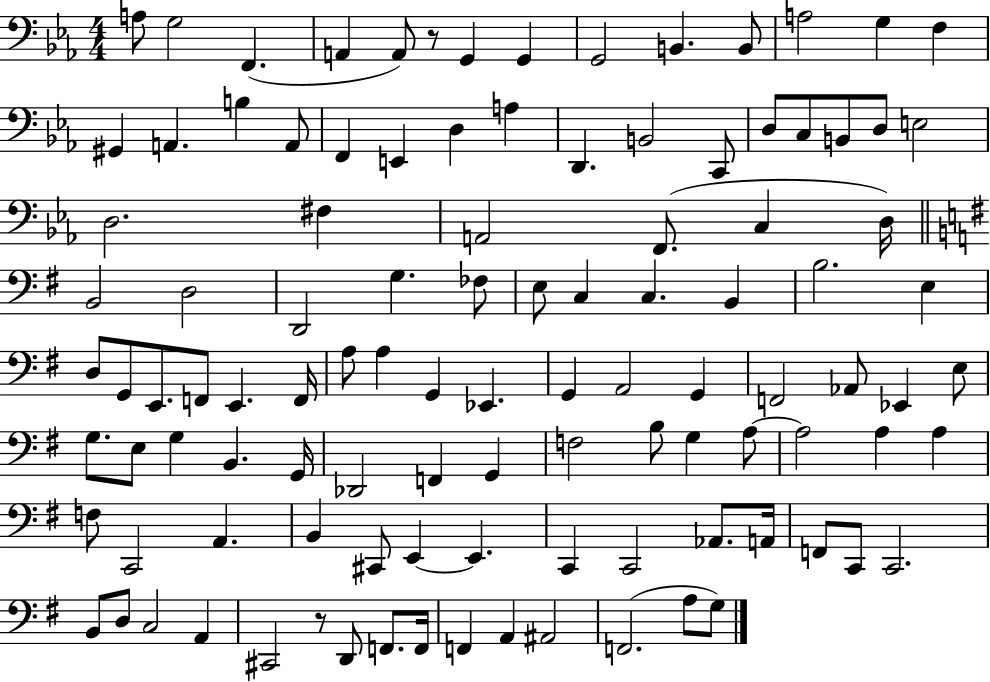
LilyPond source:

{
  \clef bass
  \numericTimeSignature
  \time 4/4
  \key ees \major
  a8 g2 f,4.( | a,4 a,8) r8 g,4 g,4 | g,2 b,4. b,8 | a2 g4 f4 | \break gis,4 a,4. b4 a,8 | f,4 e,4 d4 a4 | d,4. b,2 c,8 | d8 c8 b,8 d8 e2 | \break d2. fis4 | a,2 f,8.( c4 d16) | \bar "||" \break \key e \minor b,2 d2 | d,2 g4. fes8 | e8 c4 c4. b,4 | b2. e4 | \break d8 g,8 e,8. f,8 e,4. f,16 | a8 a4 g,4 ees,4. | g,4 a,2 g,4 | f,2 aes,8 ees,4 e8 | \break g8. e8 g4 b,4. g,16 | des,2 f,4 g,4 | f2 b8 g4 a8~ | a2 a4 a4 | \break f8 c,2 a,4. | b,4 cis,8 e,4~ e,4. | c,4 c,2 aes,8. a,16 | f,8 c,8 c,2. | \break b,8 d8 c2 a,4 | cis,2 r8 d,8 f,8. f,16 | f,4 a,4 ais,2 | f,2.( a8 g8) | \break \bar "|."
}